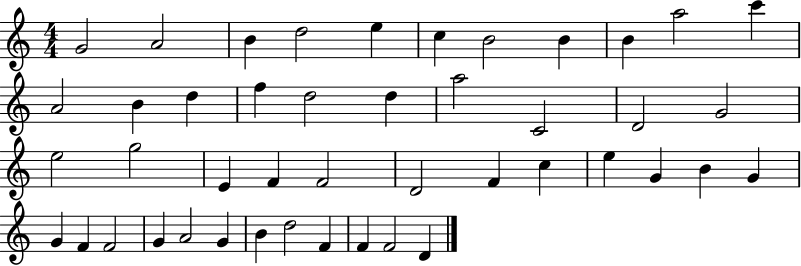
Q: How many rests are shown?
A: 0